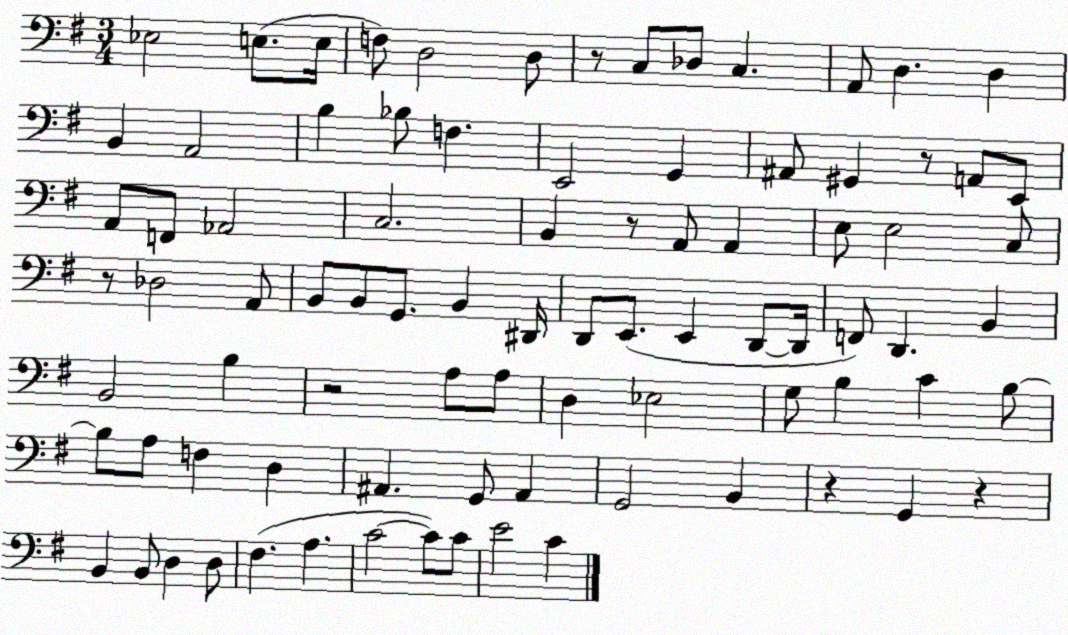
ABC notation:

X:1
T:
M:3/4
L:1/8
K:G clef=bass
_E,4 (=E,3/2 =E,/2 | =F,) D,4 D, | z C, _D, C,3 | A,, D,3 D,2 |
B,,2 A,,4 | B,2 _B, =F,3 | E,,4 G,,2 | ^A,, ^G,,2 z =A,, E,, |
A,, =F,, _A,,4 | C,6 | B,,2 z A,, A,,2 | E, E,4 C, |
z _D,4 A,, | B,, B,, G,,3/2 B,,2 ^D,,/2 | D,, (E,,3/2 E,,2 D,,- D,,/2 | =F,,) D,,3 B,,2 |
B,,4 B,2 | z4 A, A, | D,2 _E,4 | G, B,2 C2 B,- |
B, A, =F,2 D,2 | ^A,,3 G,, ^A,,2 | G,,4 B,,2 | z2 G,,2 z2 |
B,,2 B,, D,2 D, | (F,3 A,3 | C4- C) C | E4 C2 |]